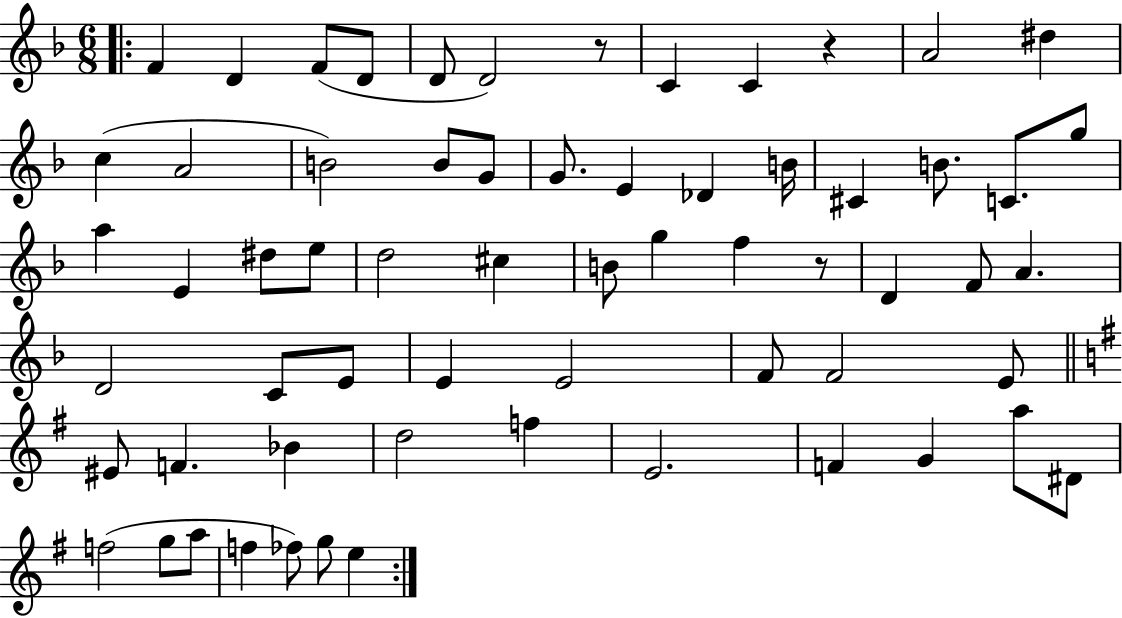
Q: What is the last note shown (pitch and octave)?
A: E5